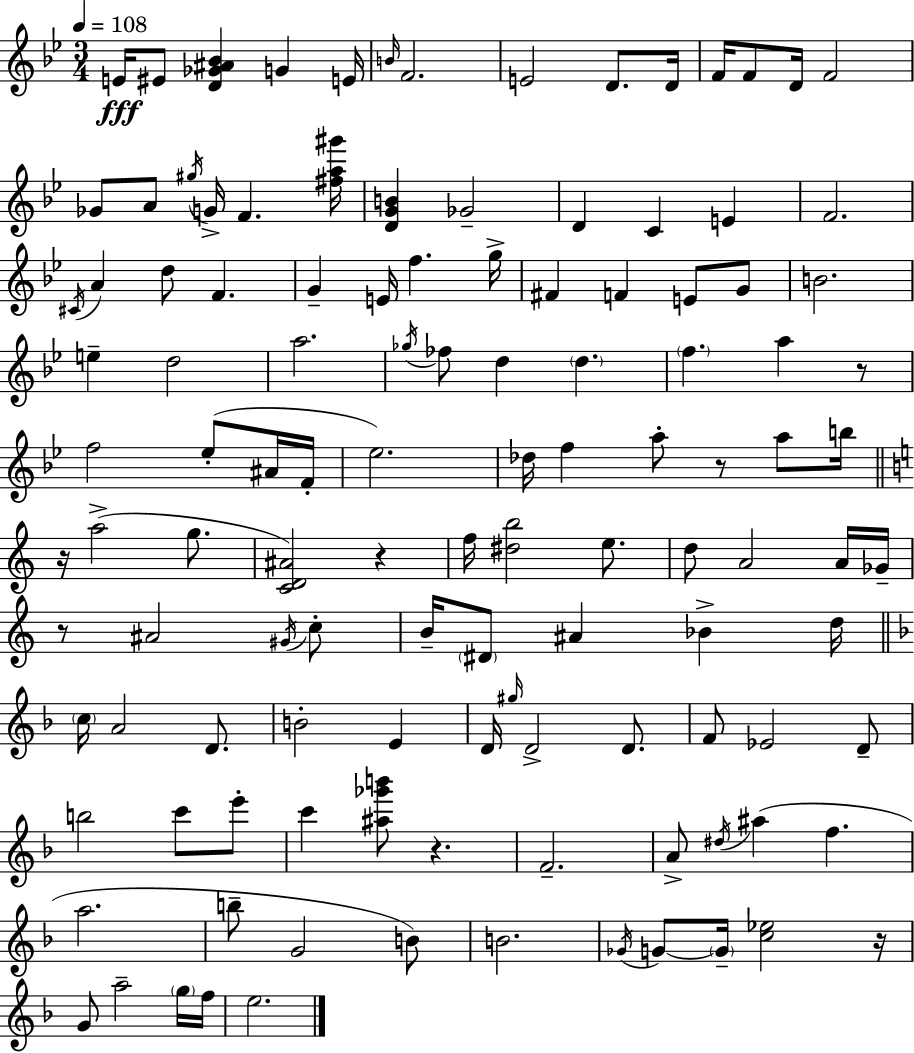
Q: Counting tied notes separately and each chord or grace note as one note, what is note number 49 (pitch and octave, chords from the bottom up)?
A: F5